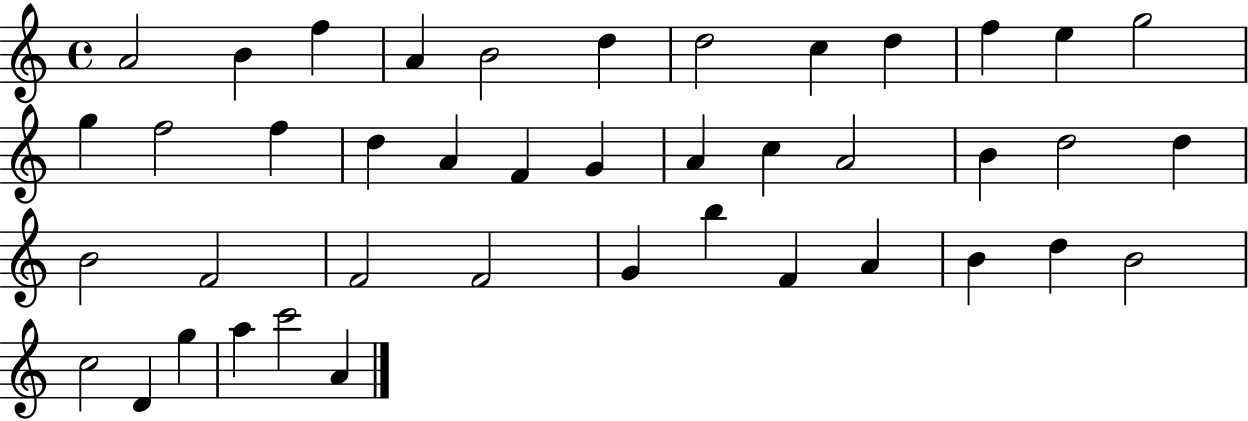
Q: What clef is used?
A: treble